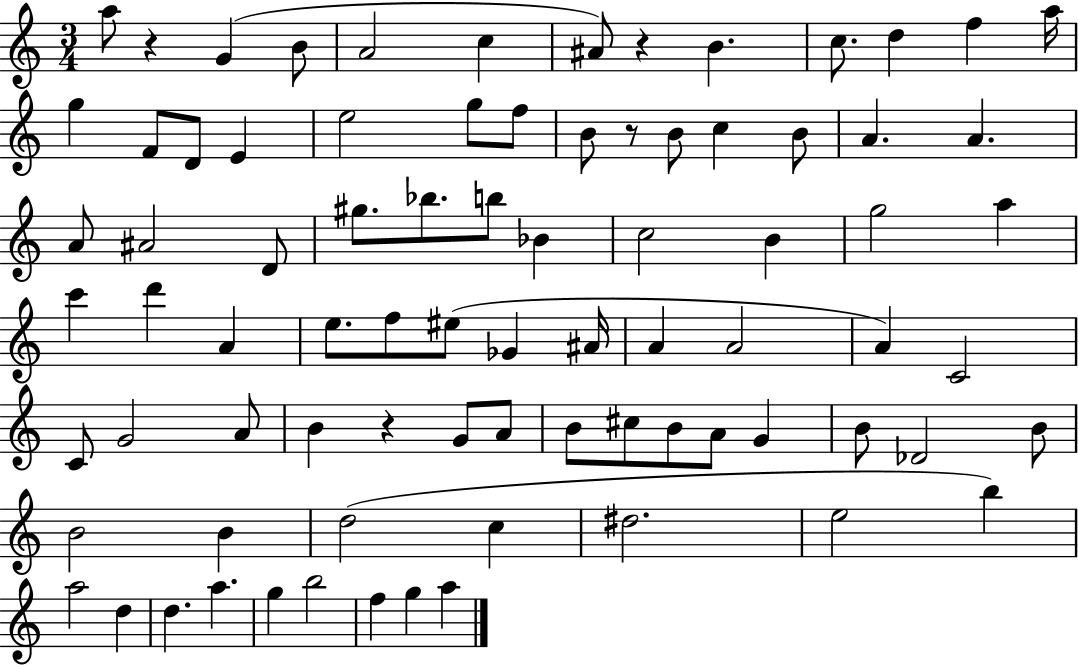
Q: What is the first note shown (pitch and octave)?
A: A5